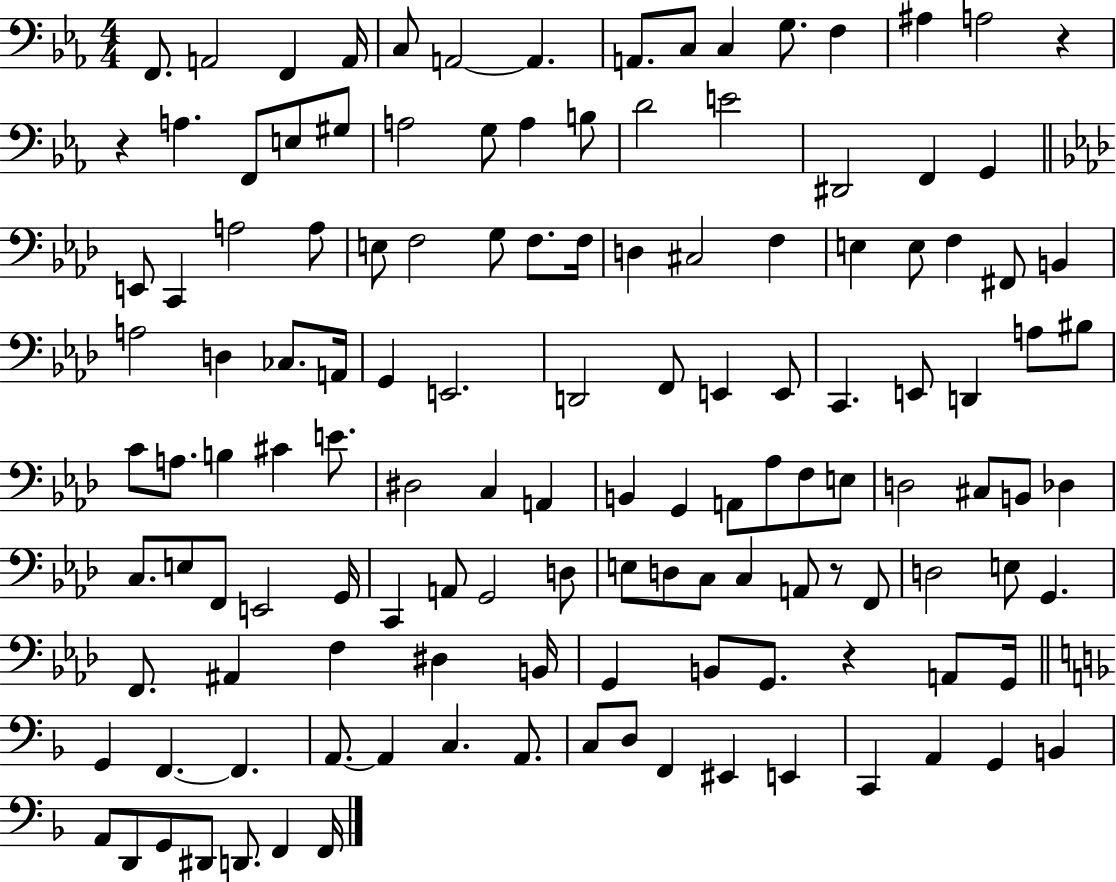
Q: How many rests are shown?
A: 4